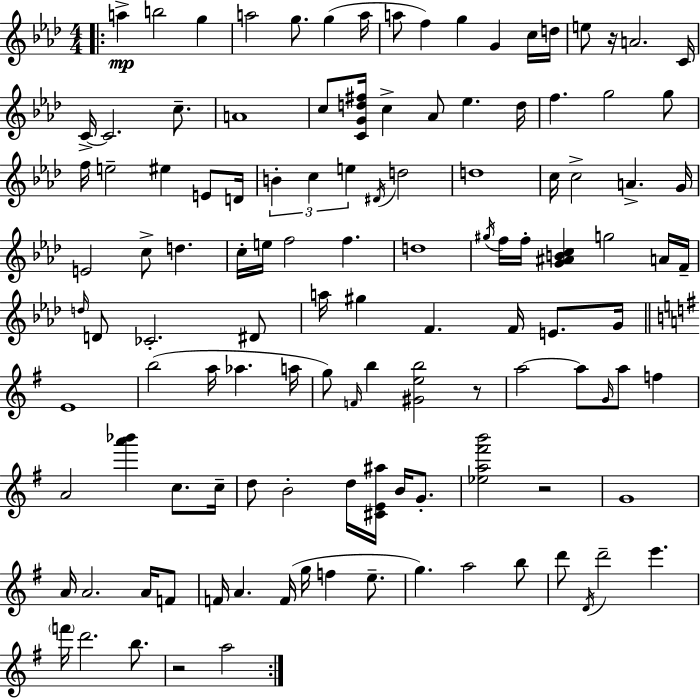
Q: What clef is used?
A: treble